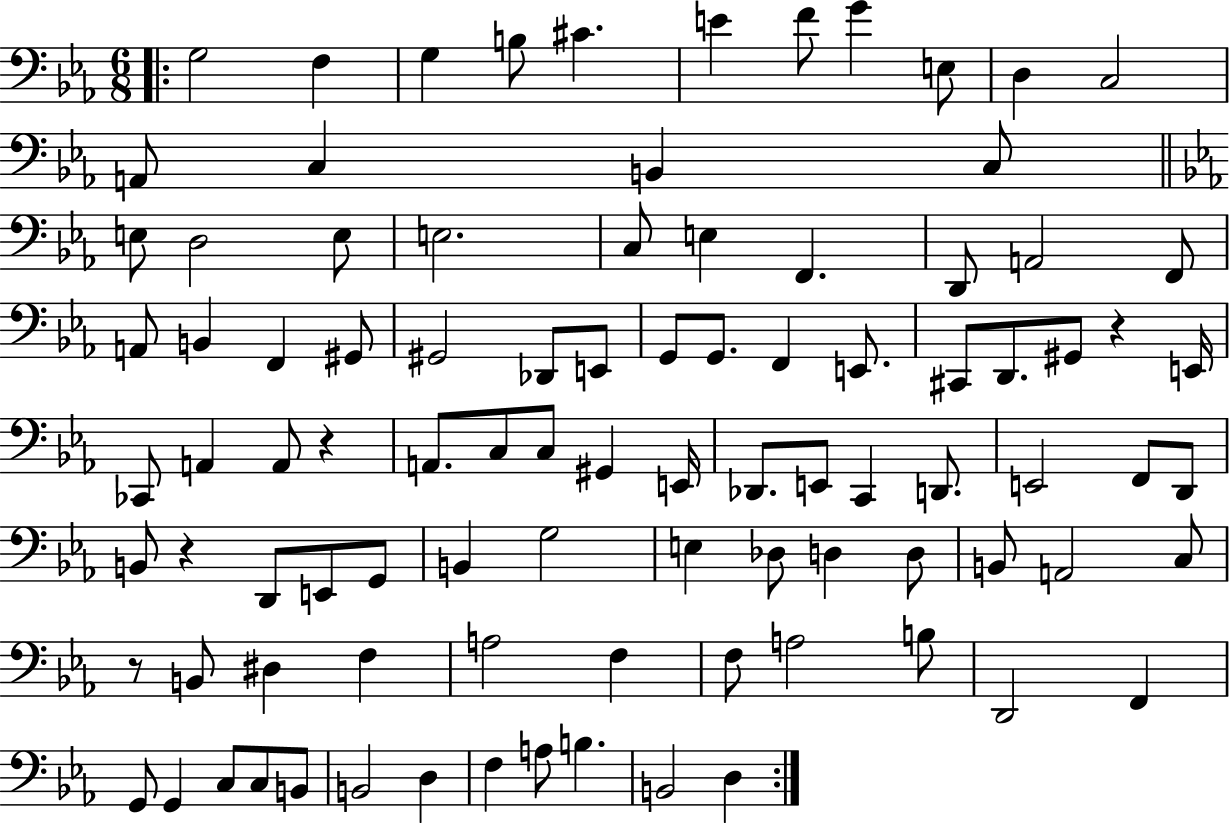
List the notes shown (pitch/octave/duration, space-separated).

G3/h F3/q G3/q B3/e C#4/q. E4/q F4/e G4/q E3/e D3/q C3/h A2/e C3/q B2/q C3/e E3/e D3/h E3/e E3/h. C3/e E3/q F2/q. D2/e A2/h F2/e A2/e B2/q F2/q G#2/e G#2/h Db2/e E2/e G2/e G2/e. F2/q E2/e. C#2/e D2/e. G#2/e R/q E2/s Cb2/e A2/q A2/e R/q A2/e. C3/e C3/e G#2/q E2/s Db2/e. E2/e C2/q D2/e. E2/h F2/e D2/e B2/e R/q D2/e E2/e G2/e B2/q G3/h E3/q Db3/e D3/q D3/e B2/e A2/h C3/e R/e B2/e D#3/q F3/q A3/h F3/q F3/e A3/h B3/e D2/h F2/q G2/e G2/q C3/e C3/e B2/e B2/h D3/q F3/q A3/e B3/q. B2/h D3/q